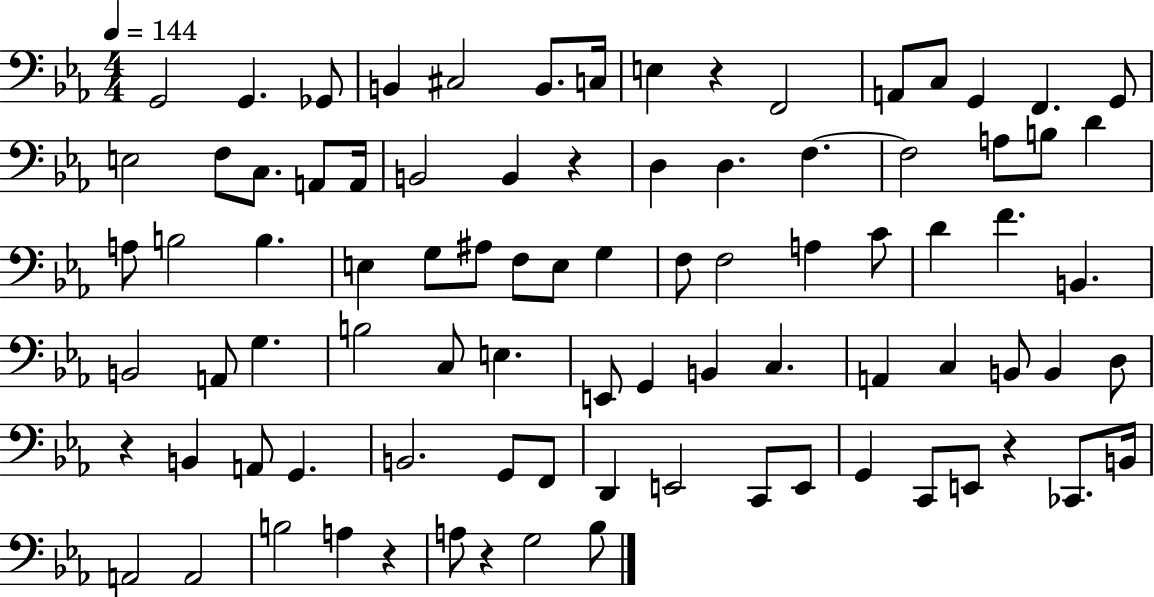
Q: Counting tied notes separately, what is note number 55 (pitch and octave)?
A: A2